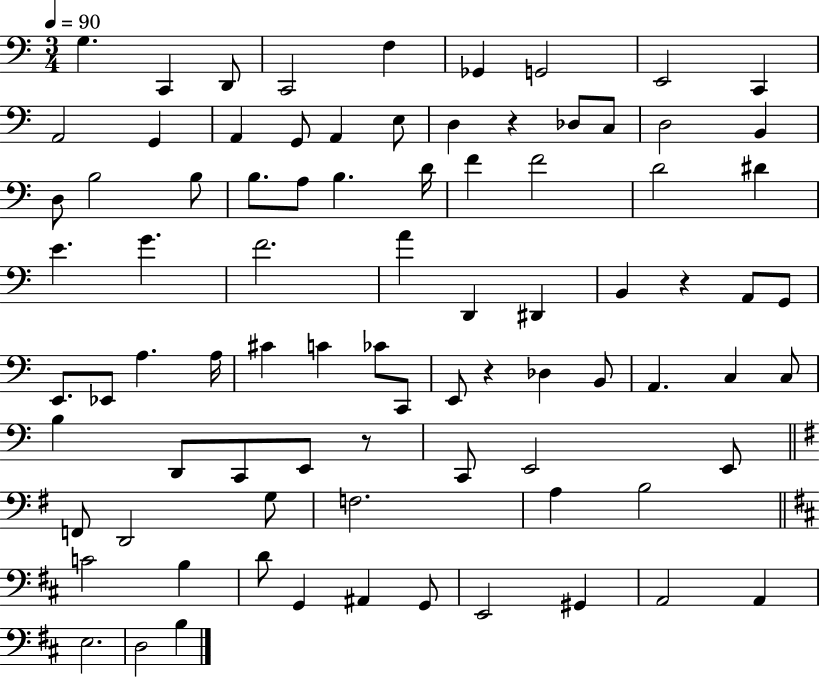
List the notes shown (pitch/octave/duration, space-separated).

G3/q. C2/q D2/e C2/h F3/q Gb2/q G2/h E2/h C2/q A2/h G2/q A2/q G2/e A2/q E3/e D3/q R/q Db3/e C3/e D3/h B2/q D3/e B3/h B3/e B3/e. A3/e B3/q. D4/s F4/q F4/h D4/h D#4/q E4/q. G4/q. F4/h. A4/q D2/q D#2/q B2/q R/q A2/e G2/e E2/e. Eb2/e A3/q. A3/s C#4/q C4/q Cb4/e C2/e E2/e R/q Db3/q B2/e A2/q. C3/q C3/e B3/q D2/e C2/e E2/e R/e C2/e E2/h E2/e F2/e D2/h G3/e F3/h. A3/q B3/h C4/h B3/q D4/e G2/q A#2/q G2/e E2/h G#2/q A2/h A2/q E3/h. D3/h B3/q